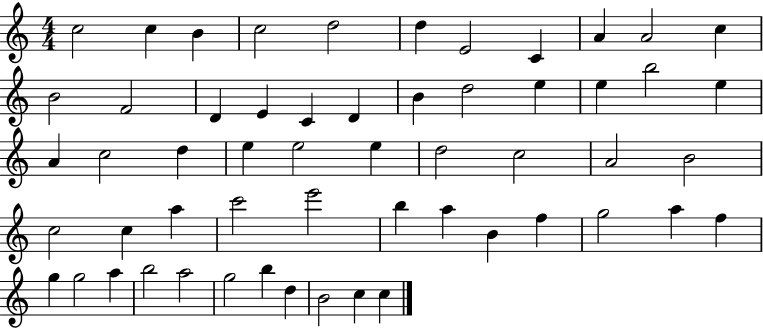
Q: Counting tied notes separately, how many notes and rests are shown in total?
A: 56